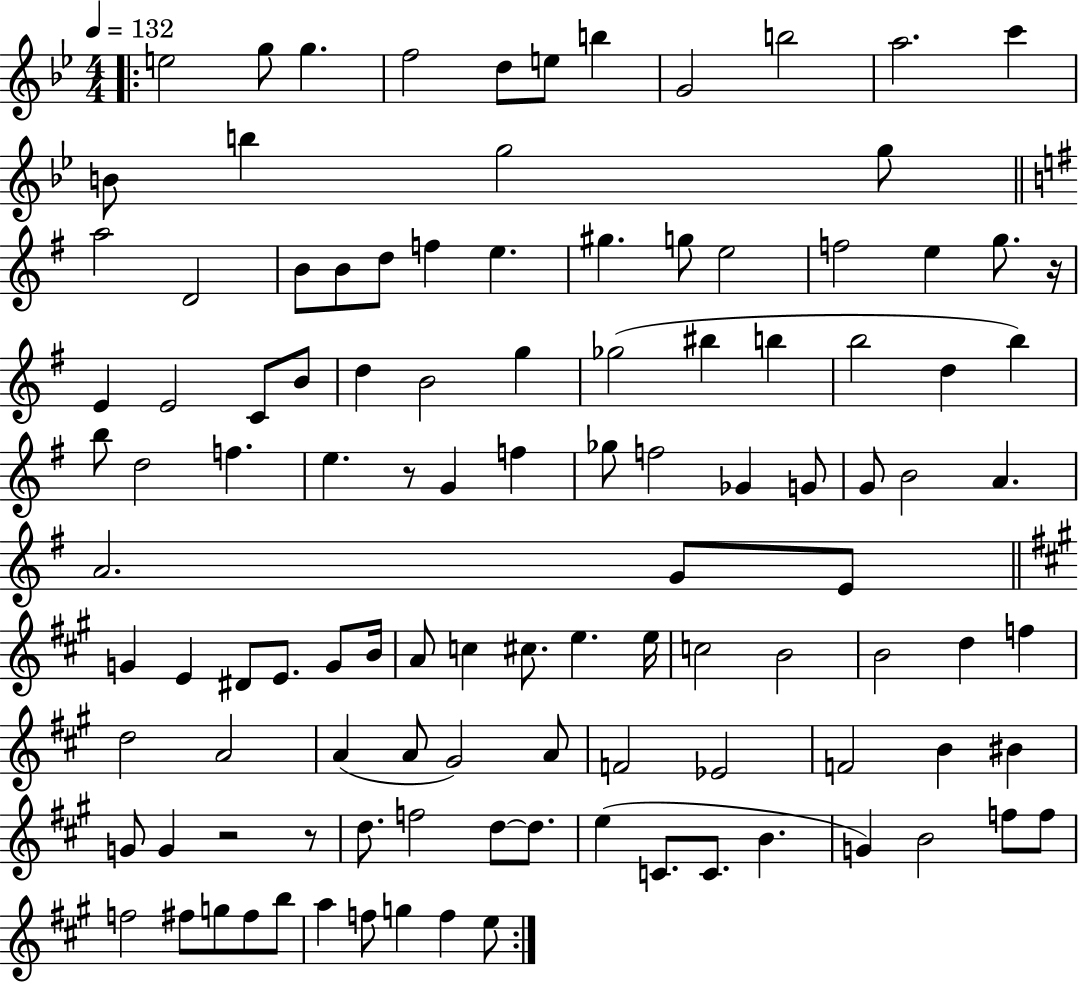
E5/h G5/e G5/q. F5/h D5/e E5/e B5/q G4/h B5/h A5/h. C6/q B4/e B5/q G5/h G5/e A5/h D4/h B4/e B4/e D5/e F5/q E5/q. G#5/q. G5/e E5/h F5/h E5/q G5/e. R/s E4/q E4/h C4/e B4/e D5/q B4/h G5/q Gb5/h B#5/q B5/q B5/h D5/q B5/q B5/e D5/h F5/q. E5/q. R/e G4/q F5/q Gb5/e F5/h Gb4/q G4/e G4/e B4/h A4/q. A4/h. G4/e E4/e G4/q E4/q D#4/e E4/e. G4/e B4/s A4/e C5/q C#5/e. E5/q. E5/s C5/h B4/h B4/h D5/q F5/q D5/h A4/h A4/q A4/e G#4/h A4/e F4/h Eb4/h F4/h B4/q B#4/q G4/e G4/q R/h R/e D5/e. F5/h D5/e D5/e. E5/q C4/e. C4/e. B4/q. G4/q B4/h F5/e F5/e F5/h F#5/e G5/e F#5/e B5/e A5/q F5/e G5/q F5/q E5/e